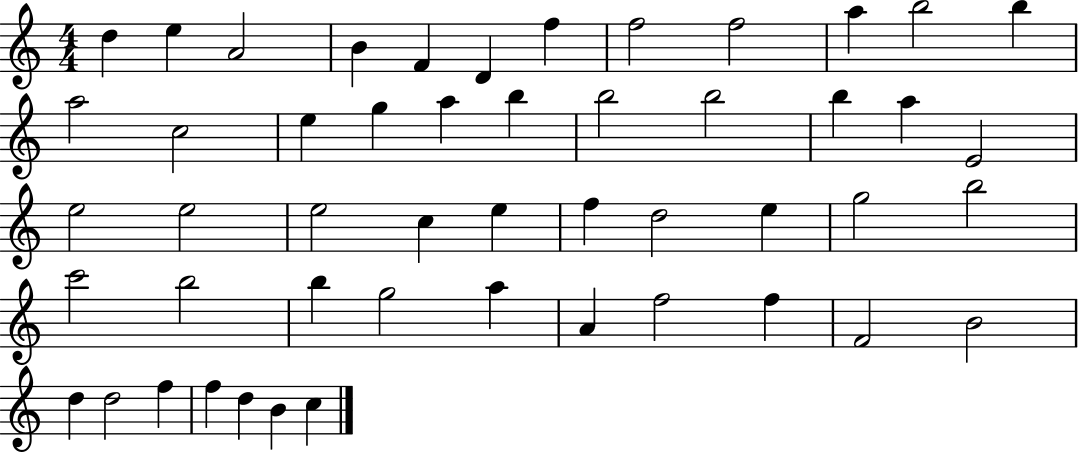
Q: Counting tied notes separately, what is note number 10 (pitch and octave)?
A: A5